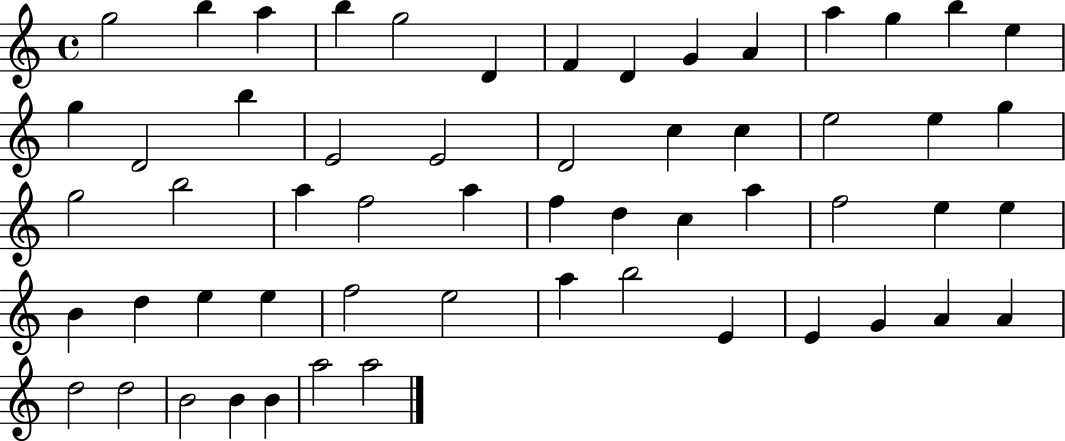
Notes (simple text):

G5/h B5/q A5/q B5/q G5/h D4/q F4/q D4/q G4/q A4/q A5/q G5/q B5/q E5/q G5/q D4/h B5/q E4/h E4/h D4/h C5/q C5/q E5/h E5/q G5/q G5/h B5/h A5/q F5/h A5/q F5/q D5/q C5/q A5/q F5/h E5/q E5/q B4/q D5/q E5/q E5/q F5/h E5/h A5/q B5/h E4/q E4/q G4/q A4/q A4/q D5/h D5/h B4/h B4/q B4/q A5/h A5/h